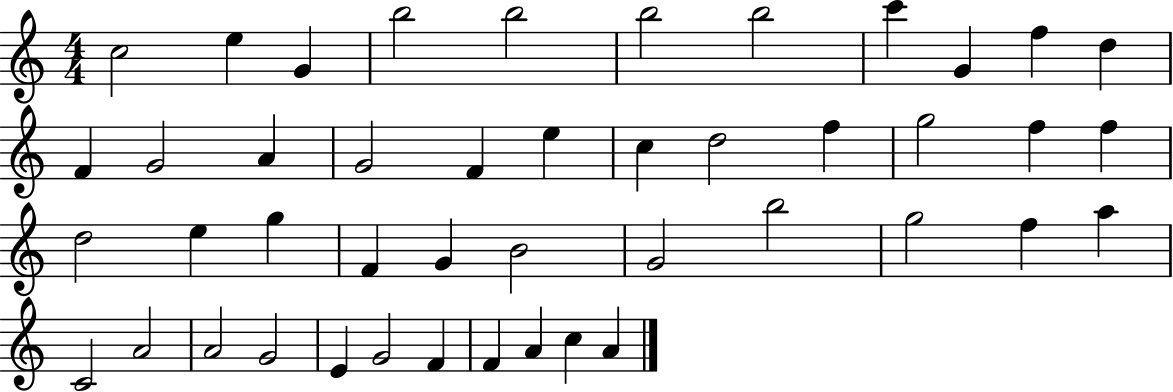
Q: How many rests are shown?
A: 0